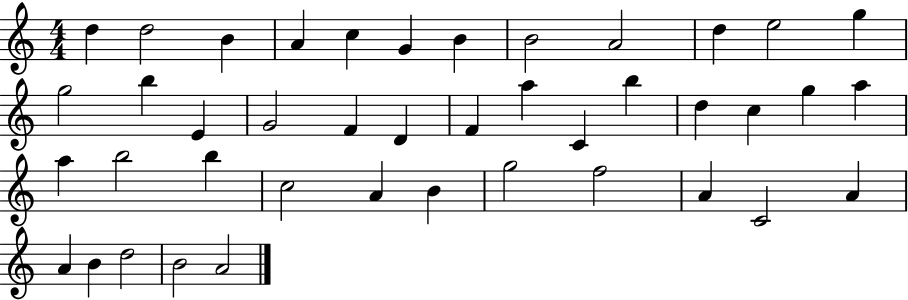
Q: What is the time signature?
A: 4/4